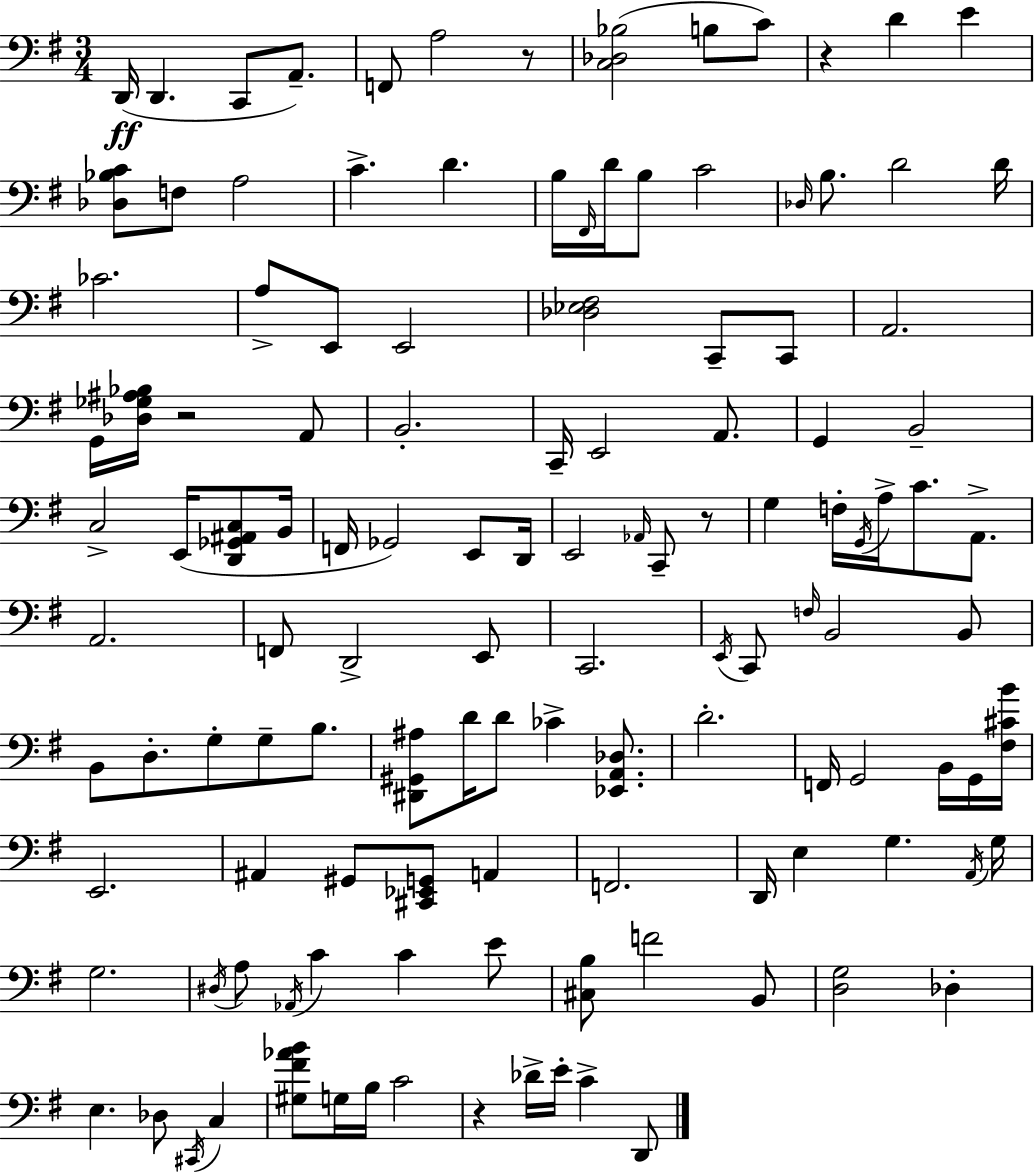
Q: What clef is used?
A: bass